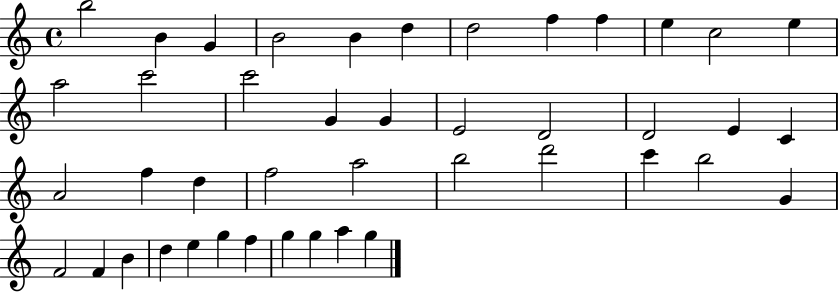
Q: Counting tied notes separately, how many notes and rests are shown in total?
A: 43